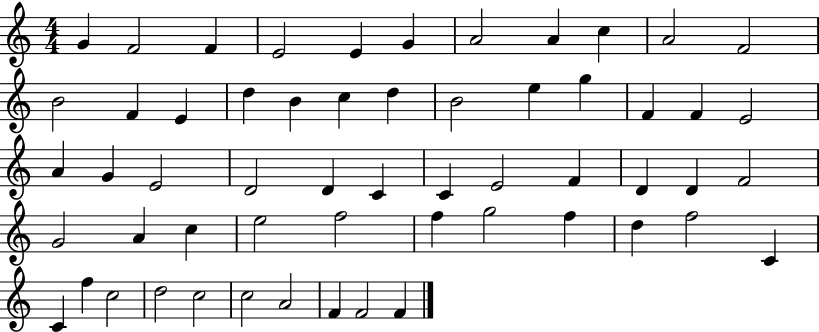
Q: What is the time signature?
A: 4/4